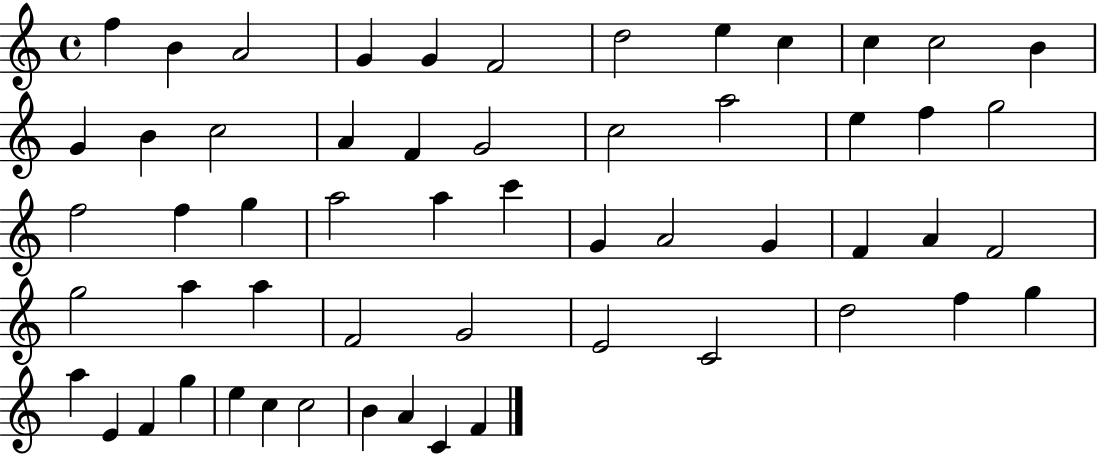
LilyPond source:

{
  \clef treble
  \time 4/4
  \defaultTimeSignature
  \key c \major
  f''4 b'4 a'2 | g'4 g'4 f'2 | d''2 e''4 c''4 | c''4 c''2 b'4 | \break g'4 b'4 c''2 | a'4 f'4 g'2 | c''2 a''2 | e''4 f''4 g''2 | \break f''2 f''4 g''4 | a''2 a''4 c'''4 | g'4 a'2 g'4 | f'4 a'4 f'2 | \break g''2 a''4 a''4 | f'2 g'2 | e'2 c'2 | d''2 f''4 g''4 | \break a''4 e'4 f'4 g''4 | e''4 c''4 c''2 | b'4 a'4 c'4 f'4 | \bar "|."
}